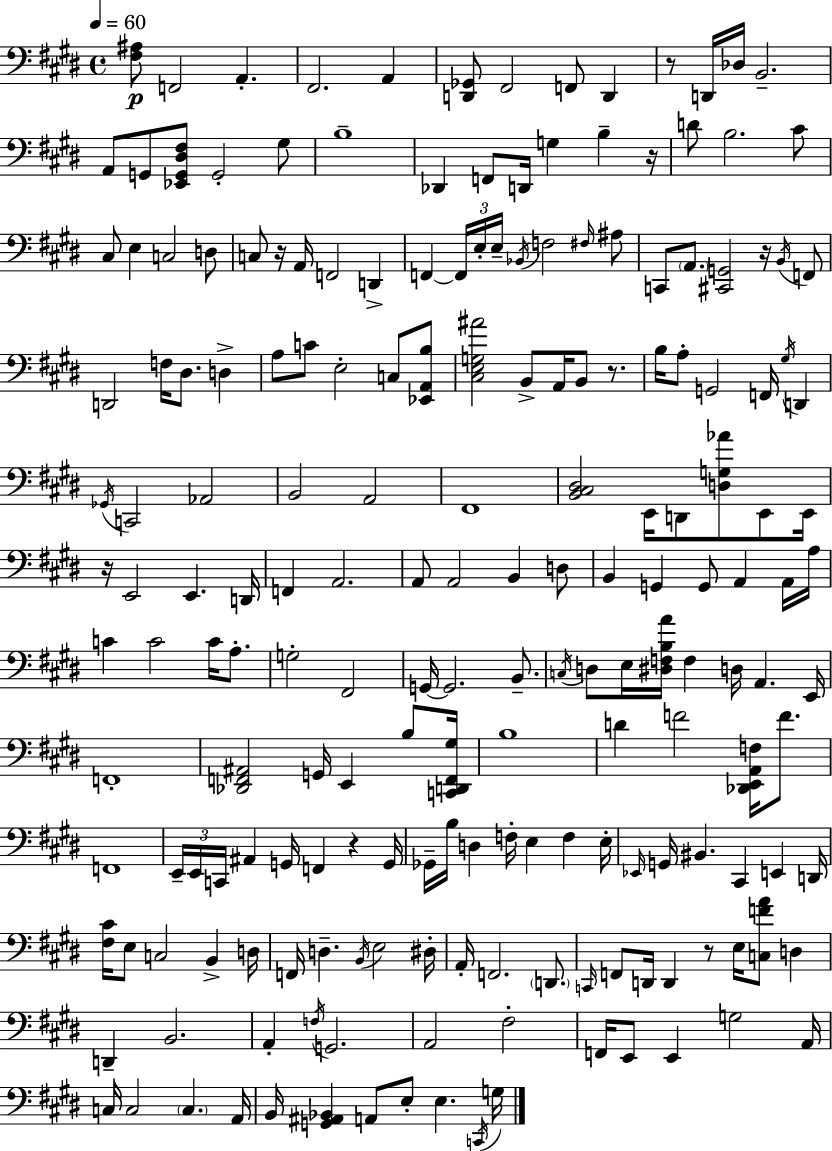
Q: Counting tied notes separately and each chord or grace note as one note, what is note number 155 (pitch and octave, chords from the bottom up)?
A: D2